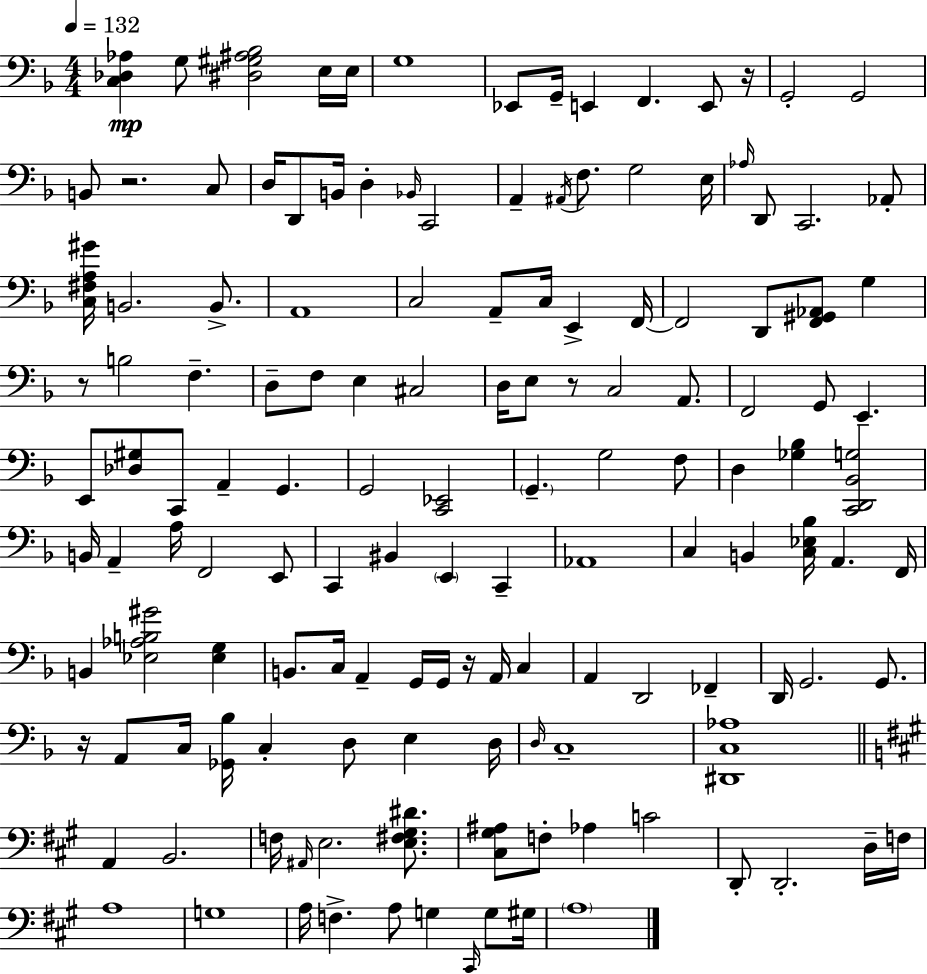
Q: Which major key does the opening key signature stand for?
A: F major